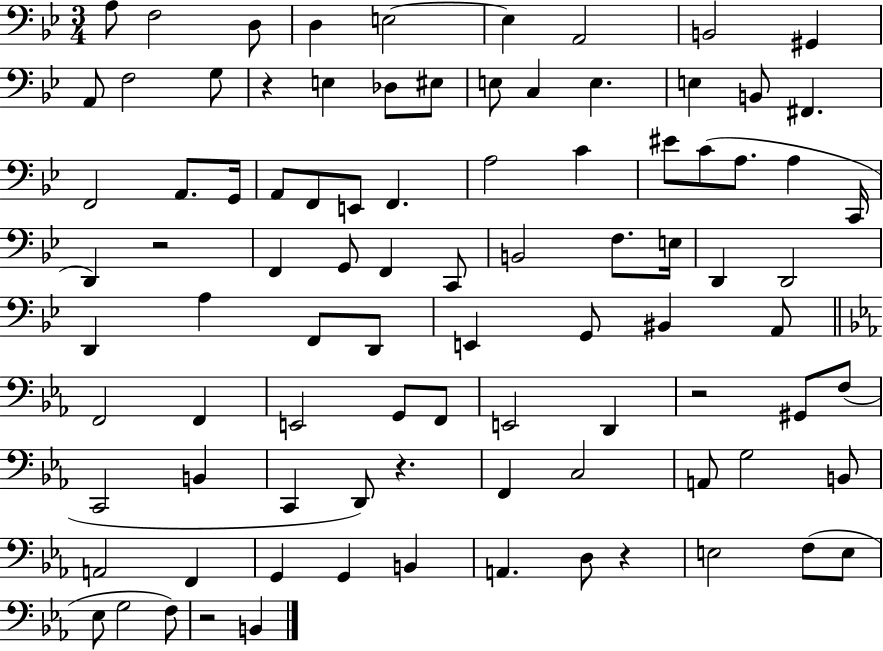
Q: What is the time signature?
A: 3/4